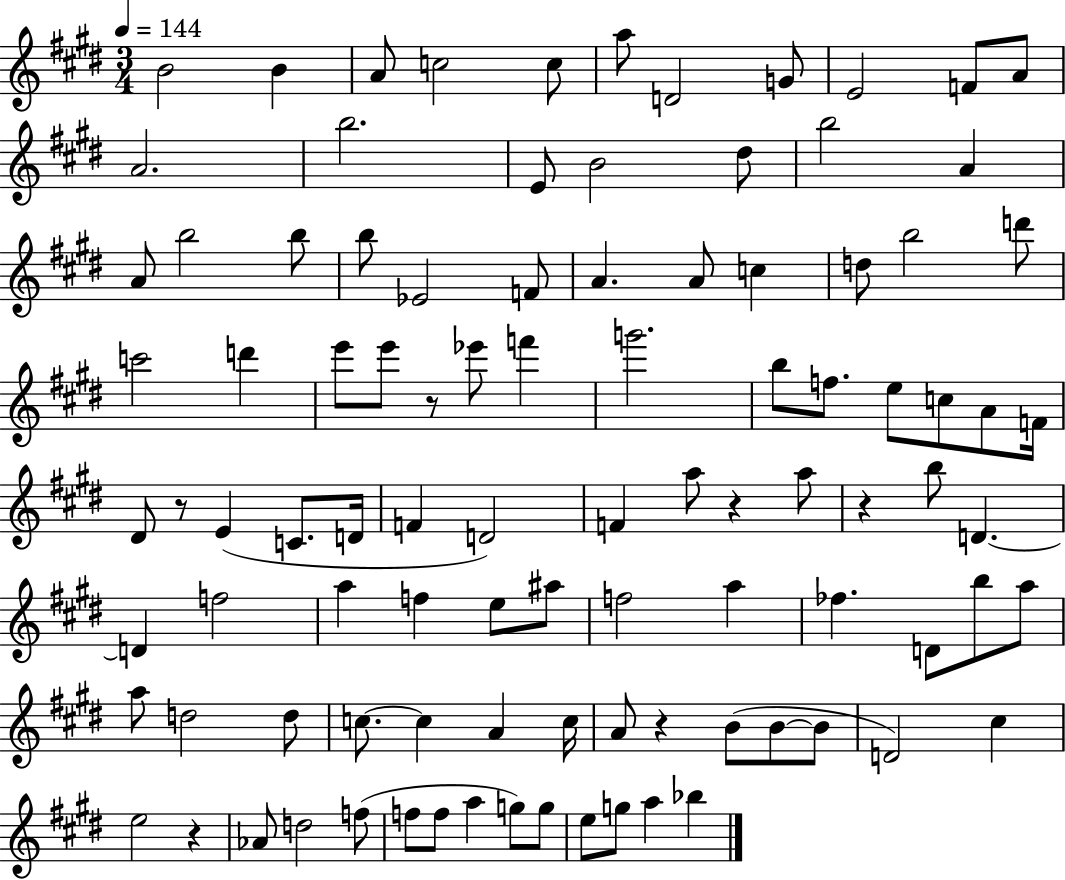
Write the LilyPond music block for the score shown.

{
  \clef treble
  \numericTimeSignature
  \time 3/4
  \key e \major
  \tempo 4 = 144
  b'2 b'4 | a'8 c''2 c''8 | a''8 d'2 g'8 | e'2 f'8 a'8 | \break a'2. | b''2. | e'8 b'2 dis''8 | b''2 a'4 | \break a'8 b''2 b''8 | b''8 ees'2 f'8 | a'4. a'8 c''4 | d''8 b''2 d'''8 | \break c'''2 d'''4 | e'''8 e'''8 r8 ees'''8 f'''4 | g'''2. | b''8 f''8. e''8 c''8 a'8 f'16 | \break dis'8 r8 e'4( c'8. d'16 | f'4 d'2) | f'4 a''8 r4 a''8 | r4 b''8 d'4.~ | \break d'4 f''2 | a''4 f''4 e''8 ais''8 | f''2 a''4 | fes''4. d'8 b''8 a''8 | \break a''8 d''2 d''8 | c''8.~ c''4 a'4 c''16 | a'8 r4 b'8( b'8~ b'8 | d'2) cis''4 | \break e''2 r4 | aes'8 d''2 f''8( | f''8 f''8 a''4 g''8) g''8 | e''8 g''8 a''4 bes''4 | \break \bar "|."
}